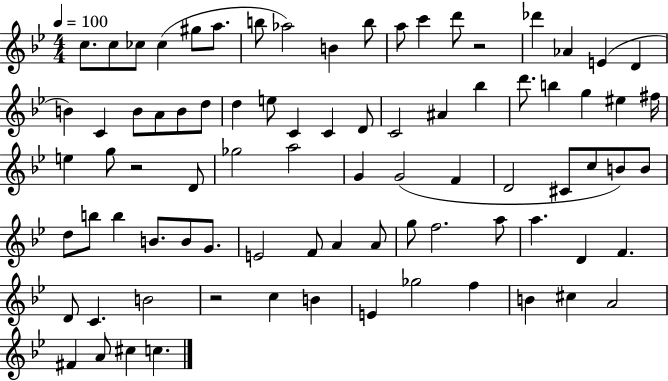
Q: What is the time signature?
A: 4/4